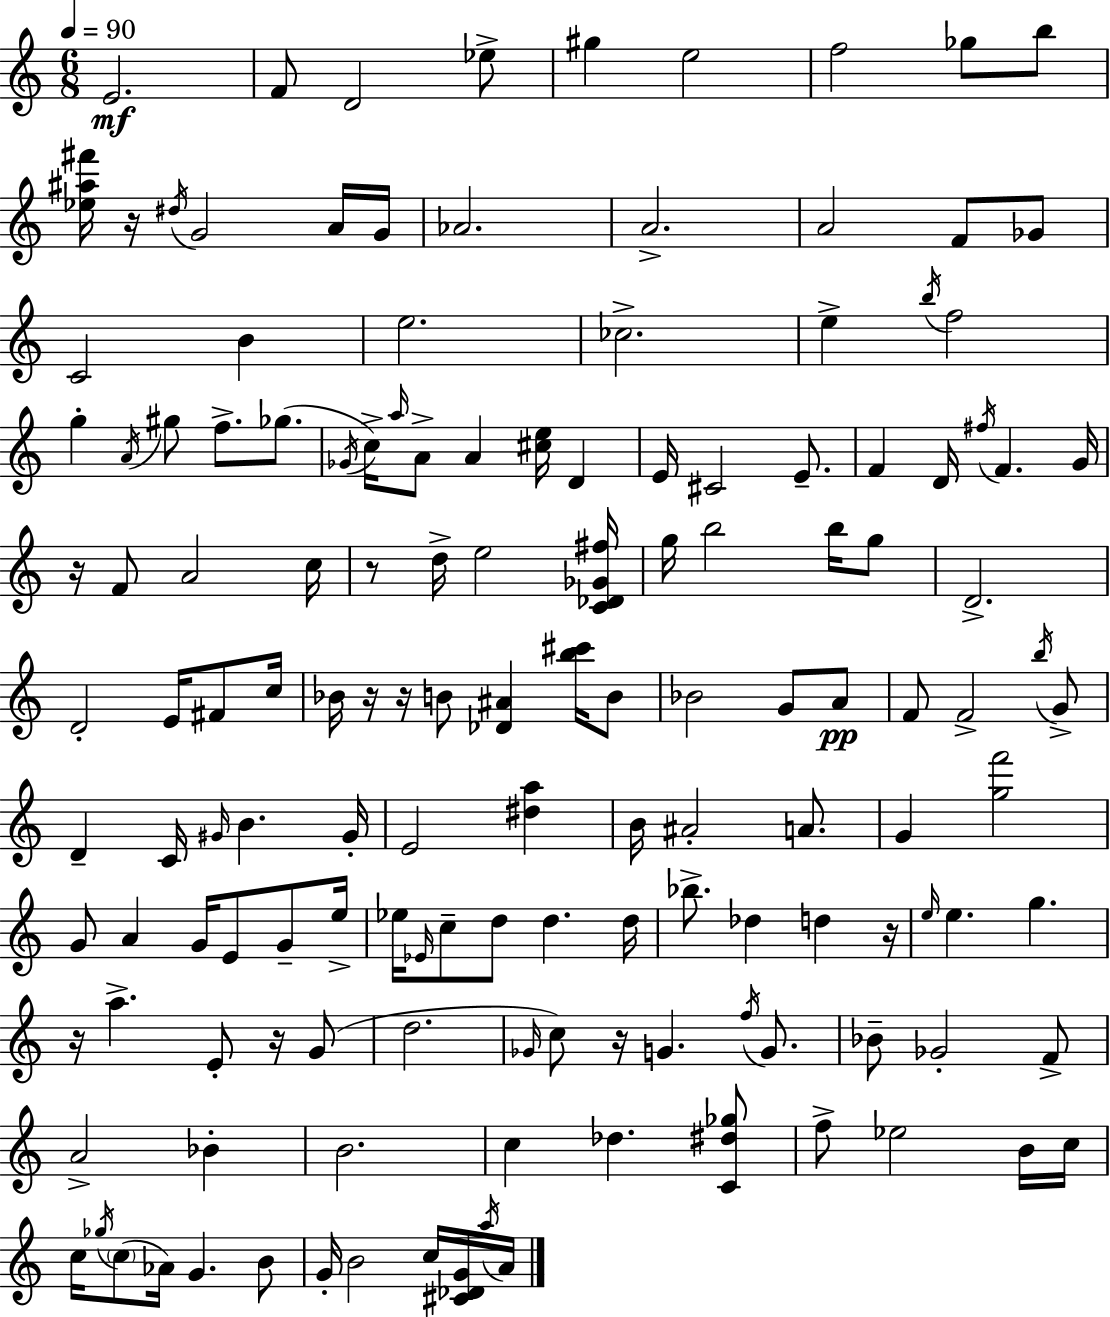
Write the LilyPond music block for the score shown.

{
  \clef treble
  \numericTimeSignature
  \time 6/8
  \key c \major
  \tempo 4 = 90
  e'2.\mf | f'8 d'2 ees''8-> | gis''4 e''2 | f''2 ges''8 b''8 | \break <ees'' ais'' fis'''>16 r16 \acciaccatura { dis''16 } g'2 a'16 g'16 | aes'2. | a'2.-> | a'2 f'8 ges'8 | \break c'2 b'4 | e''2. | ces''2.-> | e''4-> \acciaccatura { b''16 } f''2 | \break g''4-. \acciaccatura { a'16 } gis''8 f''8.-> ges''8.( | \acciaccatura { ges'16 } c''16->) \grace { a''16 } a'8-> a'4 <cis'' e''>16 d'4 | e'16 cis'2 e'8.-- | f'4 d'16 \acciaccatura { fis''16 } f'4. g'16 | \break r16 f'8 a'2 c''16 | r8 d''16-> e''2 <c' des' ges' fis''>16 | g''16 b''2 b''16 g''8 | d'2.-> | \break d'2-. e'16 fis'8 c''16 | bes'16 r16 r16 b'8 <des' ais'>4 <b'' cis'''>16 b'8 | bes'2 g'8 a'8\pp | f'8 f'2-> \acciaccatura { b''16 } g'8-> | \break d'4-- c'16 \grace { gis'16 } b'4. gis'16-. | e'2 <dis'' a''>4 | b'16 ais'2-. a'8. | g'4 <g'' f'''>2 | \break g'8 a'4 g'16 e'8 g'8-- e''16-> | ees''16 \grace { ees'16 } c''8-- d''8 d''4. d''16 | bes''8.-> des''4 d''4 r16 | \grace { e''16 } e''4. g''4. | \break r16 a''4.-> e'8-. r16 g'8( | d''2. | \grace { ges'16 } c''8) r16 g'4. \acciaccatura { f''16 } g'8. | bes'8-- ges'2-. f'8-> | \break a'2-> bes'4-. | b'2. | c''4 des''4. <c' dis'' ges''>8 | f''8-> ees''2 b'16 c''16 | \break c''16 \acciaccatura { ges''16 }( \parenthesize c''8 aes'16) g'4. b'8 | g'16-. b'2 c''16 <cis' des' g'>16 \acciaccatura { a''16 } a'16 | \bar "|."
}